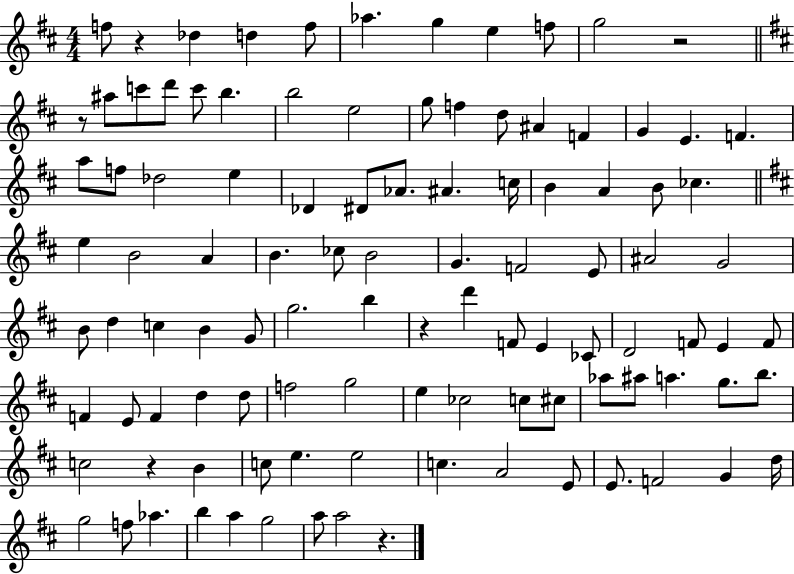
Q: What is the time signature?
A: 4/4